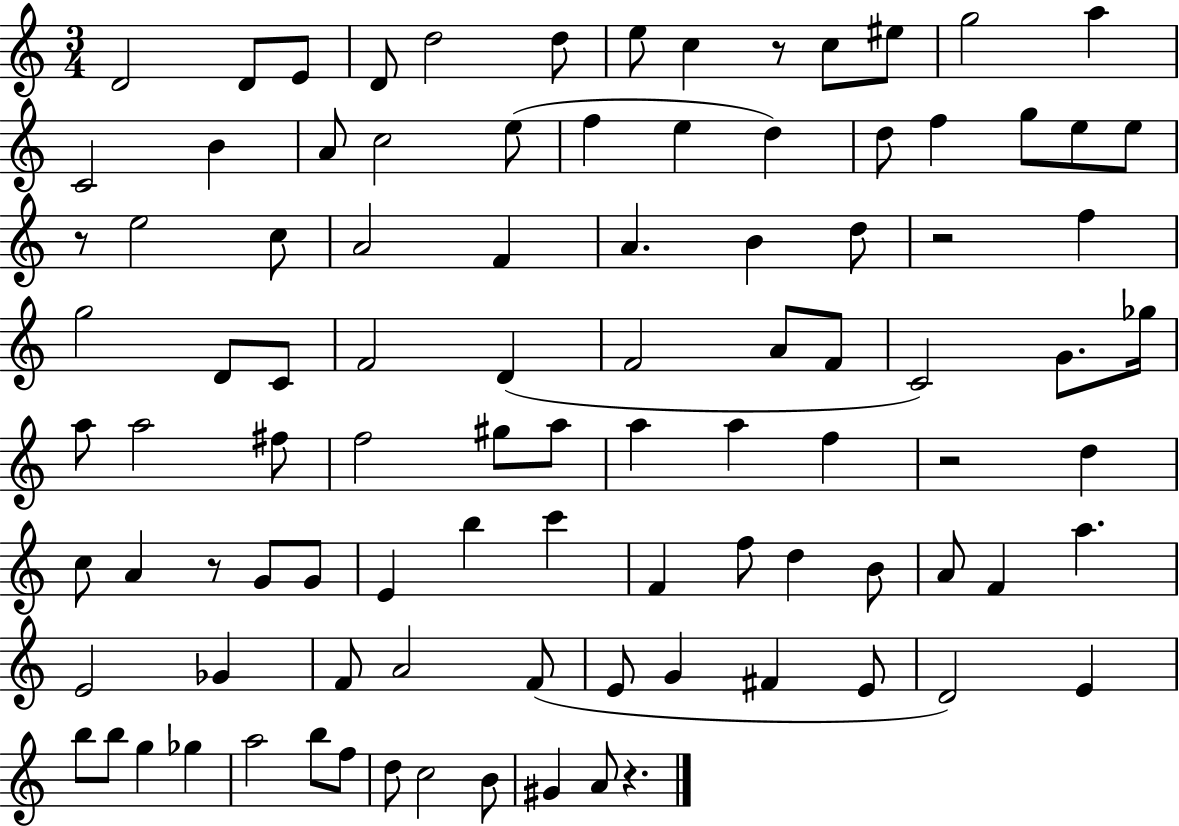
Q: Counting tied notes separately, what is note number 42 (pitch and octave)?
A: C4